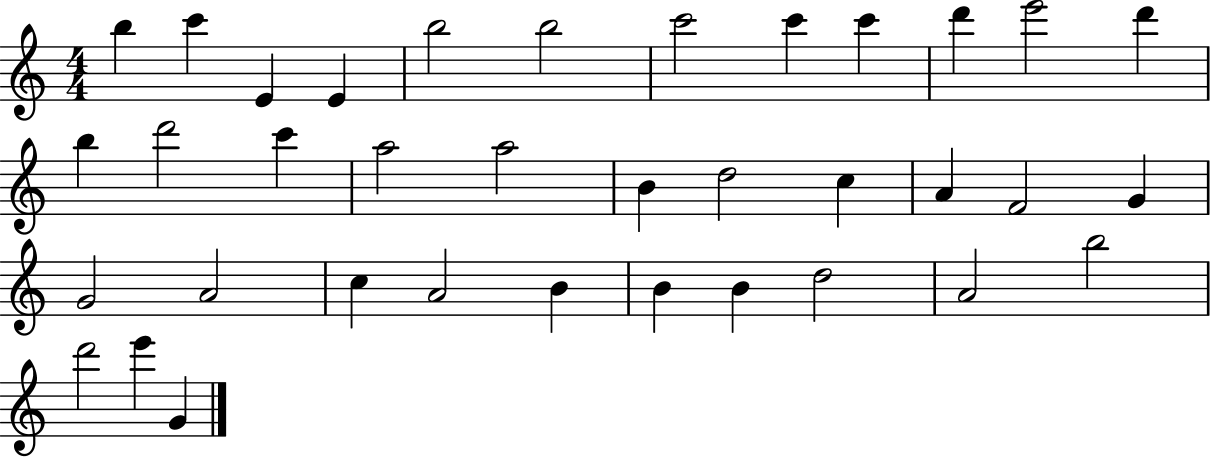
{
  \clef treble
  \numericTimeSignature
  \time 4/4
  \key c \major
  b''4 c'''4 e'4 e'4 | b''2 b''2 | c'''2 c'''4 c'''4 | d'''4 e'''2 d'''4 | \break b''4 d'''2 c'''4 | a''2 a''2 | b'4 d''2 c''4 | a'4 f'2 g'4 | \break g'2 a'2 | c''4 a'2 b'4 | b'4 b'4 d''2 | a'2 b''2 | \break d'''2 e'''4 g'4 | \bar "|."
}